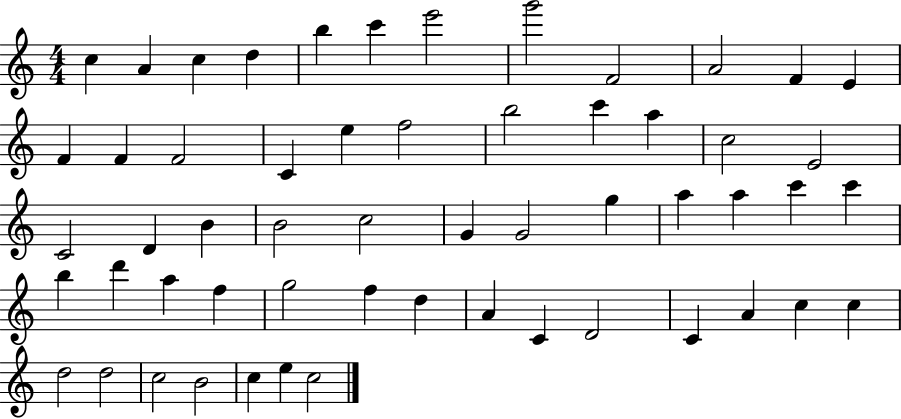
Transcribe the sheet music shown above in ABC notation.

X:1
T:
M:4/4
L:1/8
K:C
c2 A2 c2 d2 | b2 c'2 e'4 | g'4 F4 | A4 F2 E2 |
F2 F2 F4 | C2 e2 f4 | b4 c'2 a2 | c4 E4 |
C4 D2 B2 | B4 c4 | G2 G4 g2 | a2 a2 c'2 c'2 |
b2 d'2 a2 f2 | g4 f2 d2 | A2 C2 D4 | C2 A2 c2 c2 |
d4 d4 | c4 B4 | c2 e2 c4 |]